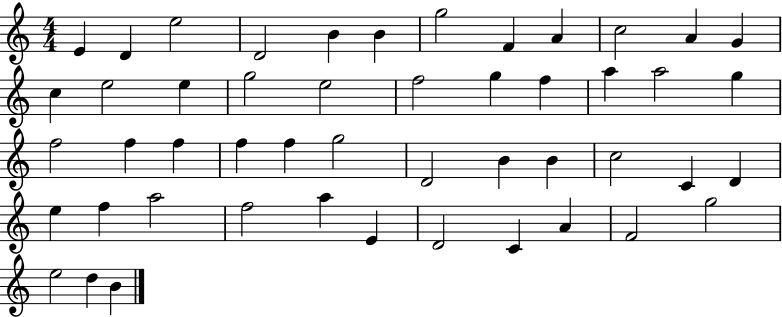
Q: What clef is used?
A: treble